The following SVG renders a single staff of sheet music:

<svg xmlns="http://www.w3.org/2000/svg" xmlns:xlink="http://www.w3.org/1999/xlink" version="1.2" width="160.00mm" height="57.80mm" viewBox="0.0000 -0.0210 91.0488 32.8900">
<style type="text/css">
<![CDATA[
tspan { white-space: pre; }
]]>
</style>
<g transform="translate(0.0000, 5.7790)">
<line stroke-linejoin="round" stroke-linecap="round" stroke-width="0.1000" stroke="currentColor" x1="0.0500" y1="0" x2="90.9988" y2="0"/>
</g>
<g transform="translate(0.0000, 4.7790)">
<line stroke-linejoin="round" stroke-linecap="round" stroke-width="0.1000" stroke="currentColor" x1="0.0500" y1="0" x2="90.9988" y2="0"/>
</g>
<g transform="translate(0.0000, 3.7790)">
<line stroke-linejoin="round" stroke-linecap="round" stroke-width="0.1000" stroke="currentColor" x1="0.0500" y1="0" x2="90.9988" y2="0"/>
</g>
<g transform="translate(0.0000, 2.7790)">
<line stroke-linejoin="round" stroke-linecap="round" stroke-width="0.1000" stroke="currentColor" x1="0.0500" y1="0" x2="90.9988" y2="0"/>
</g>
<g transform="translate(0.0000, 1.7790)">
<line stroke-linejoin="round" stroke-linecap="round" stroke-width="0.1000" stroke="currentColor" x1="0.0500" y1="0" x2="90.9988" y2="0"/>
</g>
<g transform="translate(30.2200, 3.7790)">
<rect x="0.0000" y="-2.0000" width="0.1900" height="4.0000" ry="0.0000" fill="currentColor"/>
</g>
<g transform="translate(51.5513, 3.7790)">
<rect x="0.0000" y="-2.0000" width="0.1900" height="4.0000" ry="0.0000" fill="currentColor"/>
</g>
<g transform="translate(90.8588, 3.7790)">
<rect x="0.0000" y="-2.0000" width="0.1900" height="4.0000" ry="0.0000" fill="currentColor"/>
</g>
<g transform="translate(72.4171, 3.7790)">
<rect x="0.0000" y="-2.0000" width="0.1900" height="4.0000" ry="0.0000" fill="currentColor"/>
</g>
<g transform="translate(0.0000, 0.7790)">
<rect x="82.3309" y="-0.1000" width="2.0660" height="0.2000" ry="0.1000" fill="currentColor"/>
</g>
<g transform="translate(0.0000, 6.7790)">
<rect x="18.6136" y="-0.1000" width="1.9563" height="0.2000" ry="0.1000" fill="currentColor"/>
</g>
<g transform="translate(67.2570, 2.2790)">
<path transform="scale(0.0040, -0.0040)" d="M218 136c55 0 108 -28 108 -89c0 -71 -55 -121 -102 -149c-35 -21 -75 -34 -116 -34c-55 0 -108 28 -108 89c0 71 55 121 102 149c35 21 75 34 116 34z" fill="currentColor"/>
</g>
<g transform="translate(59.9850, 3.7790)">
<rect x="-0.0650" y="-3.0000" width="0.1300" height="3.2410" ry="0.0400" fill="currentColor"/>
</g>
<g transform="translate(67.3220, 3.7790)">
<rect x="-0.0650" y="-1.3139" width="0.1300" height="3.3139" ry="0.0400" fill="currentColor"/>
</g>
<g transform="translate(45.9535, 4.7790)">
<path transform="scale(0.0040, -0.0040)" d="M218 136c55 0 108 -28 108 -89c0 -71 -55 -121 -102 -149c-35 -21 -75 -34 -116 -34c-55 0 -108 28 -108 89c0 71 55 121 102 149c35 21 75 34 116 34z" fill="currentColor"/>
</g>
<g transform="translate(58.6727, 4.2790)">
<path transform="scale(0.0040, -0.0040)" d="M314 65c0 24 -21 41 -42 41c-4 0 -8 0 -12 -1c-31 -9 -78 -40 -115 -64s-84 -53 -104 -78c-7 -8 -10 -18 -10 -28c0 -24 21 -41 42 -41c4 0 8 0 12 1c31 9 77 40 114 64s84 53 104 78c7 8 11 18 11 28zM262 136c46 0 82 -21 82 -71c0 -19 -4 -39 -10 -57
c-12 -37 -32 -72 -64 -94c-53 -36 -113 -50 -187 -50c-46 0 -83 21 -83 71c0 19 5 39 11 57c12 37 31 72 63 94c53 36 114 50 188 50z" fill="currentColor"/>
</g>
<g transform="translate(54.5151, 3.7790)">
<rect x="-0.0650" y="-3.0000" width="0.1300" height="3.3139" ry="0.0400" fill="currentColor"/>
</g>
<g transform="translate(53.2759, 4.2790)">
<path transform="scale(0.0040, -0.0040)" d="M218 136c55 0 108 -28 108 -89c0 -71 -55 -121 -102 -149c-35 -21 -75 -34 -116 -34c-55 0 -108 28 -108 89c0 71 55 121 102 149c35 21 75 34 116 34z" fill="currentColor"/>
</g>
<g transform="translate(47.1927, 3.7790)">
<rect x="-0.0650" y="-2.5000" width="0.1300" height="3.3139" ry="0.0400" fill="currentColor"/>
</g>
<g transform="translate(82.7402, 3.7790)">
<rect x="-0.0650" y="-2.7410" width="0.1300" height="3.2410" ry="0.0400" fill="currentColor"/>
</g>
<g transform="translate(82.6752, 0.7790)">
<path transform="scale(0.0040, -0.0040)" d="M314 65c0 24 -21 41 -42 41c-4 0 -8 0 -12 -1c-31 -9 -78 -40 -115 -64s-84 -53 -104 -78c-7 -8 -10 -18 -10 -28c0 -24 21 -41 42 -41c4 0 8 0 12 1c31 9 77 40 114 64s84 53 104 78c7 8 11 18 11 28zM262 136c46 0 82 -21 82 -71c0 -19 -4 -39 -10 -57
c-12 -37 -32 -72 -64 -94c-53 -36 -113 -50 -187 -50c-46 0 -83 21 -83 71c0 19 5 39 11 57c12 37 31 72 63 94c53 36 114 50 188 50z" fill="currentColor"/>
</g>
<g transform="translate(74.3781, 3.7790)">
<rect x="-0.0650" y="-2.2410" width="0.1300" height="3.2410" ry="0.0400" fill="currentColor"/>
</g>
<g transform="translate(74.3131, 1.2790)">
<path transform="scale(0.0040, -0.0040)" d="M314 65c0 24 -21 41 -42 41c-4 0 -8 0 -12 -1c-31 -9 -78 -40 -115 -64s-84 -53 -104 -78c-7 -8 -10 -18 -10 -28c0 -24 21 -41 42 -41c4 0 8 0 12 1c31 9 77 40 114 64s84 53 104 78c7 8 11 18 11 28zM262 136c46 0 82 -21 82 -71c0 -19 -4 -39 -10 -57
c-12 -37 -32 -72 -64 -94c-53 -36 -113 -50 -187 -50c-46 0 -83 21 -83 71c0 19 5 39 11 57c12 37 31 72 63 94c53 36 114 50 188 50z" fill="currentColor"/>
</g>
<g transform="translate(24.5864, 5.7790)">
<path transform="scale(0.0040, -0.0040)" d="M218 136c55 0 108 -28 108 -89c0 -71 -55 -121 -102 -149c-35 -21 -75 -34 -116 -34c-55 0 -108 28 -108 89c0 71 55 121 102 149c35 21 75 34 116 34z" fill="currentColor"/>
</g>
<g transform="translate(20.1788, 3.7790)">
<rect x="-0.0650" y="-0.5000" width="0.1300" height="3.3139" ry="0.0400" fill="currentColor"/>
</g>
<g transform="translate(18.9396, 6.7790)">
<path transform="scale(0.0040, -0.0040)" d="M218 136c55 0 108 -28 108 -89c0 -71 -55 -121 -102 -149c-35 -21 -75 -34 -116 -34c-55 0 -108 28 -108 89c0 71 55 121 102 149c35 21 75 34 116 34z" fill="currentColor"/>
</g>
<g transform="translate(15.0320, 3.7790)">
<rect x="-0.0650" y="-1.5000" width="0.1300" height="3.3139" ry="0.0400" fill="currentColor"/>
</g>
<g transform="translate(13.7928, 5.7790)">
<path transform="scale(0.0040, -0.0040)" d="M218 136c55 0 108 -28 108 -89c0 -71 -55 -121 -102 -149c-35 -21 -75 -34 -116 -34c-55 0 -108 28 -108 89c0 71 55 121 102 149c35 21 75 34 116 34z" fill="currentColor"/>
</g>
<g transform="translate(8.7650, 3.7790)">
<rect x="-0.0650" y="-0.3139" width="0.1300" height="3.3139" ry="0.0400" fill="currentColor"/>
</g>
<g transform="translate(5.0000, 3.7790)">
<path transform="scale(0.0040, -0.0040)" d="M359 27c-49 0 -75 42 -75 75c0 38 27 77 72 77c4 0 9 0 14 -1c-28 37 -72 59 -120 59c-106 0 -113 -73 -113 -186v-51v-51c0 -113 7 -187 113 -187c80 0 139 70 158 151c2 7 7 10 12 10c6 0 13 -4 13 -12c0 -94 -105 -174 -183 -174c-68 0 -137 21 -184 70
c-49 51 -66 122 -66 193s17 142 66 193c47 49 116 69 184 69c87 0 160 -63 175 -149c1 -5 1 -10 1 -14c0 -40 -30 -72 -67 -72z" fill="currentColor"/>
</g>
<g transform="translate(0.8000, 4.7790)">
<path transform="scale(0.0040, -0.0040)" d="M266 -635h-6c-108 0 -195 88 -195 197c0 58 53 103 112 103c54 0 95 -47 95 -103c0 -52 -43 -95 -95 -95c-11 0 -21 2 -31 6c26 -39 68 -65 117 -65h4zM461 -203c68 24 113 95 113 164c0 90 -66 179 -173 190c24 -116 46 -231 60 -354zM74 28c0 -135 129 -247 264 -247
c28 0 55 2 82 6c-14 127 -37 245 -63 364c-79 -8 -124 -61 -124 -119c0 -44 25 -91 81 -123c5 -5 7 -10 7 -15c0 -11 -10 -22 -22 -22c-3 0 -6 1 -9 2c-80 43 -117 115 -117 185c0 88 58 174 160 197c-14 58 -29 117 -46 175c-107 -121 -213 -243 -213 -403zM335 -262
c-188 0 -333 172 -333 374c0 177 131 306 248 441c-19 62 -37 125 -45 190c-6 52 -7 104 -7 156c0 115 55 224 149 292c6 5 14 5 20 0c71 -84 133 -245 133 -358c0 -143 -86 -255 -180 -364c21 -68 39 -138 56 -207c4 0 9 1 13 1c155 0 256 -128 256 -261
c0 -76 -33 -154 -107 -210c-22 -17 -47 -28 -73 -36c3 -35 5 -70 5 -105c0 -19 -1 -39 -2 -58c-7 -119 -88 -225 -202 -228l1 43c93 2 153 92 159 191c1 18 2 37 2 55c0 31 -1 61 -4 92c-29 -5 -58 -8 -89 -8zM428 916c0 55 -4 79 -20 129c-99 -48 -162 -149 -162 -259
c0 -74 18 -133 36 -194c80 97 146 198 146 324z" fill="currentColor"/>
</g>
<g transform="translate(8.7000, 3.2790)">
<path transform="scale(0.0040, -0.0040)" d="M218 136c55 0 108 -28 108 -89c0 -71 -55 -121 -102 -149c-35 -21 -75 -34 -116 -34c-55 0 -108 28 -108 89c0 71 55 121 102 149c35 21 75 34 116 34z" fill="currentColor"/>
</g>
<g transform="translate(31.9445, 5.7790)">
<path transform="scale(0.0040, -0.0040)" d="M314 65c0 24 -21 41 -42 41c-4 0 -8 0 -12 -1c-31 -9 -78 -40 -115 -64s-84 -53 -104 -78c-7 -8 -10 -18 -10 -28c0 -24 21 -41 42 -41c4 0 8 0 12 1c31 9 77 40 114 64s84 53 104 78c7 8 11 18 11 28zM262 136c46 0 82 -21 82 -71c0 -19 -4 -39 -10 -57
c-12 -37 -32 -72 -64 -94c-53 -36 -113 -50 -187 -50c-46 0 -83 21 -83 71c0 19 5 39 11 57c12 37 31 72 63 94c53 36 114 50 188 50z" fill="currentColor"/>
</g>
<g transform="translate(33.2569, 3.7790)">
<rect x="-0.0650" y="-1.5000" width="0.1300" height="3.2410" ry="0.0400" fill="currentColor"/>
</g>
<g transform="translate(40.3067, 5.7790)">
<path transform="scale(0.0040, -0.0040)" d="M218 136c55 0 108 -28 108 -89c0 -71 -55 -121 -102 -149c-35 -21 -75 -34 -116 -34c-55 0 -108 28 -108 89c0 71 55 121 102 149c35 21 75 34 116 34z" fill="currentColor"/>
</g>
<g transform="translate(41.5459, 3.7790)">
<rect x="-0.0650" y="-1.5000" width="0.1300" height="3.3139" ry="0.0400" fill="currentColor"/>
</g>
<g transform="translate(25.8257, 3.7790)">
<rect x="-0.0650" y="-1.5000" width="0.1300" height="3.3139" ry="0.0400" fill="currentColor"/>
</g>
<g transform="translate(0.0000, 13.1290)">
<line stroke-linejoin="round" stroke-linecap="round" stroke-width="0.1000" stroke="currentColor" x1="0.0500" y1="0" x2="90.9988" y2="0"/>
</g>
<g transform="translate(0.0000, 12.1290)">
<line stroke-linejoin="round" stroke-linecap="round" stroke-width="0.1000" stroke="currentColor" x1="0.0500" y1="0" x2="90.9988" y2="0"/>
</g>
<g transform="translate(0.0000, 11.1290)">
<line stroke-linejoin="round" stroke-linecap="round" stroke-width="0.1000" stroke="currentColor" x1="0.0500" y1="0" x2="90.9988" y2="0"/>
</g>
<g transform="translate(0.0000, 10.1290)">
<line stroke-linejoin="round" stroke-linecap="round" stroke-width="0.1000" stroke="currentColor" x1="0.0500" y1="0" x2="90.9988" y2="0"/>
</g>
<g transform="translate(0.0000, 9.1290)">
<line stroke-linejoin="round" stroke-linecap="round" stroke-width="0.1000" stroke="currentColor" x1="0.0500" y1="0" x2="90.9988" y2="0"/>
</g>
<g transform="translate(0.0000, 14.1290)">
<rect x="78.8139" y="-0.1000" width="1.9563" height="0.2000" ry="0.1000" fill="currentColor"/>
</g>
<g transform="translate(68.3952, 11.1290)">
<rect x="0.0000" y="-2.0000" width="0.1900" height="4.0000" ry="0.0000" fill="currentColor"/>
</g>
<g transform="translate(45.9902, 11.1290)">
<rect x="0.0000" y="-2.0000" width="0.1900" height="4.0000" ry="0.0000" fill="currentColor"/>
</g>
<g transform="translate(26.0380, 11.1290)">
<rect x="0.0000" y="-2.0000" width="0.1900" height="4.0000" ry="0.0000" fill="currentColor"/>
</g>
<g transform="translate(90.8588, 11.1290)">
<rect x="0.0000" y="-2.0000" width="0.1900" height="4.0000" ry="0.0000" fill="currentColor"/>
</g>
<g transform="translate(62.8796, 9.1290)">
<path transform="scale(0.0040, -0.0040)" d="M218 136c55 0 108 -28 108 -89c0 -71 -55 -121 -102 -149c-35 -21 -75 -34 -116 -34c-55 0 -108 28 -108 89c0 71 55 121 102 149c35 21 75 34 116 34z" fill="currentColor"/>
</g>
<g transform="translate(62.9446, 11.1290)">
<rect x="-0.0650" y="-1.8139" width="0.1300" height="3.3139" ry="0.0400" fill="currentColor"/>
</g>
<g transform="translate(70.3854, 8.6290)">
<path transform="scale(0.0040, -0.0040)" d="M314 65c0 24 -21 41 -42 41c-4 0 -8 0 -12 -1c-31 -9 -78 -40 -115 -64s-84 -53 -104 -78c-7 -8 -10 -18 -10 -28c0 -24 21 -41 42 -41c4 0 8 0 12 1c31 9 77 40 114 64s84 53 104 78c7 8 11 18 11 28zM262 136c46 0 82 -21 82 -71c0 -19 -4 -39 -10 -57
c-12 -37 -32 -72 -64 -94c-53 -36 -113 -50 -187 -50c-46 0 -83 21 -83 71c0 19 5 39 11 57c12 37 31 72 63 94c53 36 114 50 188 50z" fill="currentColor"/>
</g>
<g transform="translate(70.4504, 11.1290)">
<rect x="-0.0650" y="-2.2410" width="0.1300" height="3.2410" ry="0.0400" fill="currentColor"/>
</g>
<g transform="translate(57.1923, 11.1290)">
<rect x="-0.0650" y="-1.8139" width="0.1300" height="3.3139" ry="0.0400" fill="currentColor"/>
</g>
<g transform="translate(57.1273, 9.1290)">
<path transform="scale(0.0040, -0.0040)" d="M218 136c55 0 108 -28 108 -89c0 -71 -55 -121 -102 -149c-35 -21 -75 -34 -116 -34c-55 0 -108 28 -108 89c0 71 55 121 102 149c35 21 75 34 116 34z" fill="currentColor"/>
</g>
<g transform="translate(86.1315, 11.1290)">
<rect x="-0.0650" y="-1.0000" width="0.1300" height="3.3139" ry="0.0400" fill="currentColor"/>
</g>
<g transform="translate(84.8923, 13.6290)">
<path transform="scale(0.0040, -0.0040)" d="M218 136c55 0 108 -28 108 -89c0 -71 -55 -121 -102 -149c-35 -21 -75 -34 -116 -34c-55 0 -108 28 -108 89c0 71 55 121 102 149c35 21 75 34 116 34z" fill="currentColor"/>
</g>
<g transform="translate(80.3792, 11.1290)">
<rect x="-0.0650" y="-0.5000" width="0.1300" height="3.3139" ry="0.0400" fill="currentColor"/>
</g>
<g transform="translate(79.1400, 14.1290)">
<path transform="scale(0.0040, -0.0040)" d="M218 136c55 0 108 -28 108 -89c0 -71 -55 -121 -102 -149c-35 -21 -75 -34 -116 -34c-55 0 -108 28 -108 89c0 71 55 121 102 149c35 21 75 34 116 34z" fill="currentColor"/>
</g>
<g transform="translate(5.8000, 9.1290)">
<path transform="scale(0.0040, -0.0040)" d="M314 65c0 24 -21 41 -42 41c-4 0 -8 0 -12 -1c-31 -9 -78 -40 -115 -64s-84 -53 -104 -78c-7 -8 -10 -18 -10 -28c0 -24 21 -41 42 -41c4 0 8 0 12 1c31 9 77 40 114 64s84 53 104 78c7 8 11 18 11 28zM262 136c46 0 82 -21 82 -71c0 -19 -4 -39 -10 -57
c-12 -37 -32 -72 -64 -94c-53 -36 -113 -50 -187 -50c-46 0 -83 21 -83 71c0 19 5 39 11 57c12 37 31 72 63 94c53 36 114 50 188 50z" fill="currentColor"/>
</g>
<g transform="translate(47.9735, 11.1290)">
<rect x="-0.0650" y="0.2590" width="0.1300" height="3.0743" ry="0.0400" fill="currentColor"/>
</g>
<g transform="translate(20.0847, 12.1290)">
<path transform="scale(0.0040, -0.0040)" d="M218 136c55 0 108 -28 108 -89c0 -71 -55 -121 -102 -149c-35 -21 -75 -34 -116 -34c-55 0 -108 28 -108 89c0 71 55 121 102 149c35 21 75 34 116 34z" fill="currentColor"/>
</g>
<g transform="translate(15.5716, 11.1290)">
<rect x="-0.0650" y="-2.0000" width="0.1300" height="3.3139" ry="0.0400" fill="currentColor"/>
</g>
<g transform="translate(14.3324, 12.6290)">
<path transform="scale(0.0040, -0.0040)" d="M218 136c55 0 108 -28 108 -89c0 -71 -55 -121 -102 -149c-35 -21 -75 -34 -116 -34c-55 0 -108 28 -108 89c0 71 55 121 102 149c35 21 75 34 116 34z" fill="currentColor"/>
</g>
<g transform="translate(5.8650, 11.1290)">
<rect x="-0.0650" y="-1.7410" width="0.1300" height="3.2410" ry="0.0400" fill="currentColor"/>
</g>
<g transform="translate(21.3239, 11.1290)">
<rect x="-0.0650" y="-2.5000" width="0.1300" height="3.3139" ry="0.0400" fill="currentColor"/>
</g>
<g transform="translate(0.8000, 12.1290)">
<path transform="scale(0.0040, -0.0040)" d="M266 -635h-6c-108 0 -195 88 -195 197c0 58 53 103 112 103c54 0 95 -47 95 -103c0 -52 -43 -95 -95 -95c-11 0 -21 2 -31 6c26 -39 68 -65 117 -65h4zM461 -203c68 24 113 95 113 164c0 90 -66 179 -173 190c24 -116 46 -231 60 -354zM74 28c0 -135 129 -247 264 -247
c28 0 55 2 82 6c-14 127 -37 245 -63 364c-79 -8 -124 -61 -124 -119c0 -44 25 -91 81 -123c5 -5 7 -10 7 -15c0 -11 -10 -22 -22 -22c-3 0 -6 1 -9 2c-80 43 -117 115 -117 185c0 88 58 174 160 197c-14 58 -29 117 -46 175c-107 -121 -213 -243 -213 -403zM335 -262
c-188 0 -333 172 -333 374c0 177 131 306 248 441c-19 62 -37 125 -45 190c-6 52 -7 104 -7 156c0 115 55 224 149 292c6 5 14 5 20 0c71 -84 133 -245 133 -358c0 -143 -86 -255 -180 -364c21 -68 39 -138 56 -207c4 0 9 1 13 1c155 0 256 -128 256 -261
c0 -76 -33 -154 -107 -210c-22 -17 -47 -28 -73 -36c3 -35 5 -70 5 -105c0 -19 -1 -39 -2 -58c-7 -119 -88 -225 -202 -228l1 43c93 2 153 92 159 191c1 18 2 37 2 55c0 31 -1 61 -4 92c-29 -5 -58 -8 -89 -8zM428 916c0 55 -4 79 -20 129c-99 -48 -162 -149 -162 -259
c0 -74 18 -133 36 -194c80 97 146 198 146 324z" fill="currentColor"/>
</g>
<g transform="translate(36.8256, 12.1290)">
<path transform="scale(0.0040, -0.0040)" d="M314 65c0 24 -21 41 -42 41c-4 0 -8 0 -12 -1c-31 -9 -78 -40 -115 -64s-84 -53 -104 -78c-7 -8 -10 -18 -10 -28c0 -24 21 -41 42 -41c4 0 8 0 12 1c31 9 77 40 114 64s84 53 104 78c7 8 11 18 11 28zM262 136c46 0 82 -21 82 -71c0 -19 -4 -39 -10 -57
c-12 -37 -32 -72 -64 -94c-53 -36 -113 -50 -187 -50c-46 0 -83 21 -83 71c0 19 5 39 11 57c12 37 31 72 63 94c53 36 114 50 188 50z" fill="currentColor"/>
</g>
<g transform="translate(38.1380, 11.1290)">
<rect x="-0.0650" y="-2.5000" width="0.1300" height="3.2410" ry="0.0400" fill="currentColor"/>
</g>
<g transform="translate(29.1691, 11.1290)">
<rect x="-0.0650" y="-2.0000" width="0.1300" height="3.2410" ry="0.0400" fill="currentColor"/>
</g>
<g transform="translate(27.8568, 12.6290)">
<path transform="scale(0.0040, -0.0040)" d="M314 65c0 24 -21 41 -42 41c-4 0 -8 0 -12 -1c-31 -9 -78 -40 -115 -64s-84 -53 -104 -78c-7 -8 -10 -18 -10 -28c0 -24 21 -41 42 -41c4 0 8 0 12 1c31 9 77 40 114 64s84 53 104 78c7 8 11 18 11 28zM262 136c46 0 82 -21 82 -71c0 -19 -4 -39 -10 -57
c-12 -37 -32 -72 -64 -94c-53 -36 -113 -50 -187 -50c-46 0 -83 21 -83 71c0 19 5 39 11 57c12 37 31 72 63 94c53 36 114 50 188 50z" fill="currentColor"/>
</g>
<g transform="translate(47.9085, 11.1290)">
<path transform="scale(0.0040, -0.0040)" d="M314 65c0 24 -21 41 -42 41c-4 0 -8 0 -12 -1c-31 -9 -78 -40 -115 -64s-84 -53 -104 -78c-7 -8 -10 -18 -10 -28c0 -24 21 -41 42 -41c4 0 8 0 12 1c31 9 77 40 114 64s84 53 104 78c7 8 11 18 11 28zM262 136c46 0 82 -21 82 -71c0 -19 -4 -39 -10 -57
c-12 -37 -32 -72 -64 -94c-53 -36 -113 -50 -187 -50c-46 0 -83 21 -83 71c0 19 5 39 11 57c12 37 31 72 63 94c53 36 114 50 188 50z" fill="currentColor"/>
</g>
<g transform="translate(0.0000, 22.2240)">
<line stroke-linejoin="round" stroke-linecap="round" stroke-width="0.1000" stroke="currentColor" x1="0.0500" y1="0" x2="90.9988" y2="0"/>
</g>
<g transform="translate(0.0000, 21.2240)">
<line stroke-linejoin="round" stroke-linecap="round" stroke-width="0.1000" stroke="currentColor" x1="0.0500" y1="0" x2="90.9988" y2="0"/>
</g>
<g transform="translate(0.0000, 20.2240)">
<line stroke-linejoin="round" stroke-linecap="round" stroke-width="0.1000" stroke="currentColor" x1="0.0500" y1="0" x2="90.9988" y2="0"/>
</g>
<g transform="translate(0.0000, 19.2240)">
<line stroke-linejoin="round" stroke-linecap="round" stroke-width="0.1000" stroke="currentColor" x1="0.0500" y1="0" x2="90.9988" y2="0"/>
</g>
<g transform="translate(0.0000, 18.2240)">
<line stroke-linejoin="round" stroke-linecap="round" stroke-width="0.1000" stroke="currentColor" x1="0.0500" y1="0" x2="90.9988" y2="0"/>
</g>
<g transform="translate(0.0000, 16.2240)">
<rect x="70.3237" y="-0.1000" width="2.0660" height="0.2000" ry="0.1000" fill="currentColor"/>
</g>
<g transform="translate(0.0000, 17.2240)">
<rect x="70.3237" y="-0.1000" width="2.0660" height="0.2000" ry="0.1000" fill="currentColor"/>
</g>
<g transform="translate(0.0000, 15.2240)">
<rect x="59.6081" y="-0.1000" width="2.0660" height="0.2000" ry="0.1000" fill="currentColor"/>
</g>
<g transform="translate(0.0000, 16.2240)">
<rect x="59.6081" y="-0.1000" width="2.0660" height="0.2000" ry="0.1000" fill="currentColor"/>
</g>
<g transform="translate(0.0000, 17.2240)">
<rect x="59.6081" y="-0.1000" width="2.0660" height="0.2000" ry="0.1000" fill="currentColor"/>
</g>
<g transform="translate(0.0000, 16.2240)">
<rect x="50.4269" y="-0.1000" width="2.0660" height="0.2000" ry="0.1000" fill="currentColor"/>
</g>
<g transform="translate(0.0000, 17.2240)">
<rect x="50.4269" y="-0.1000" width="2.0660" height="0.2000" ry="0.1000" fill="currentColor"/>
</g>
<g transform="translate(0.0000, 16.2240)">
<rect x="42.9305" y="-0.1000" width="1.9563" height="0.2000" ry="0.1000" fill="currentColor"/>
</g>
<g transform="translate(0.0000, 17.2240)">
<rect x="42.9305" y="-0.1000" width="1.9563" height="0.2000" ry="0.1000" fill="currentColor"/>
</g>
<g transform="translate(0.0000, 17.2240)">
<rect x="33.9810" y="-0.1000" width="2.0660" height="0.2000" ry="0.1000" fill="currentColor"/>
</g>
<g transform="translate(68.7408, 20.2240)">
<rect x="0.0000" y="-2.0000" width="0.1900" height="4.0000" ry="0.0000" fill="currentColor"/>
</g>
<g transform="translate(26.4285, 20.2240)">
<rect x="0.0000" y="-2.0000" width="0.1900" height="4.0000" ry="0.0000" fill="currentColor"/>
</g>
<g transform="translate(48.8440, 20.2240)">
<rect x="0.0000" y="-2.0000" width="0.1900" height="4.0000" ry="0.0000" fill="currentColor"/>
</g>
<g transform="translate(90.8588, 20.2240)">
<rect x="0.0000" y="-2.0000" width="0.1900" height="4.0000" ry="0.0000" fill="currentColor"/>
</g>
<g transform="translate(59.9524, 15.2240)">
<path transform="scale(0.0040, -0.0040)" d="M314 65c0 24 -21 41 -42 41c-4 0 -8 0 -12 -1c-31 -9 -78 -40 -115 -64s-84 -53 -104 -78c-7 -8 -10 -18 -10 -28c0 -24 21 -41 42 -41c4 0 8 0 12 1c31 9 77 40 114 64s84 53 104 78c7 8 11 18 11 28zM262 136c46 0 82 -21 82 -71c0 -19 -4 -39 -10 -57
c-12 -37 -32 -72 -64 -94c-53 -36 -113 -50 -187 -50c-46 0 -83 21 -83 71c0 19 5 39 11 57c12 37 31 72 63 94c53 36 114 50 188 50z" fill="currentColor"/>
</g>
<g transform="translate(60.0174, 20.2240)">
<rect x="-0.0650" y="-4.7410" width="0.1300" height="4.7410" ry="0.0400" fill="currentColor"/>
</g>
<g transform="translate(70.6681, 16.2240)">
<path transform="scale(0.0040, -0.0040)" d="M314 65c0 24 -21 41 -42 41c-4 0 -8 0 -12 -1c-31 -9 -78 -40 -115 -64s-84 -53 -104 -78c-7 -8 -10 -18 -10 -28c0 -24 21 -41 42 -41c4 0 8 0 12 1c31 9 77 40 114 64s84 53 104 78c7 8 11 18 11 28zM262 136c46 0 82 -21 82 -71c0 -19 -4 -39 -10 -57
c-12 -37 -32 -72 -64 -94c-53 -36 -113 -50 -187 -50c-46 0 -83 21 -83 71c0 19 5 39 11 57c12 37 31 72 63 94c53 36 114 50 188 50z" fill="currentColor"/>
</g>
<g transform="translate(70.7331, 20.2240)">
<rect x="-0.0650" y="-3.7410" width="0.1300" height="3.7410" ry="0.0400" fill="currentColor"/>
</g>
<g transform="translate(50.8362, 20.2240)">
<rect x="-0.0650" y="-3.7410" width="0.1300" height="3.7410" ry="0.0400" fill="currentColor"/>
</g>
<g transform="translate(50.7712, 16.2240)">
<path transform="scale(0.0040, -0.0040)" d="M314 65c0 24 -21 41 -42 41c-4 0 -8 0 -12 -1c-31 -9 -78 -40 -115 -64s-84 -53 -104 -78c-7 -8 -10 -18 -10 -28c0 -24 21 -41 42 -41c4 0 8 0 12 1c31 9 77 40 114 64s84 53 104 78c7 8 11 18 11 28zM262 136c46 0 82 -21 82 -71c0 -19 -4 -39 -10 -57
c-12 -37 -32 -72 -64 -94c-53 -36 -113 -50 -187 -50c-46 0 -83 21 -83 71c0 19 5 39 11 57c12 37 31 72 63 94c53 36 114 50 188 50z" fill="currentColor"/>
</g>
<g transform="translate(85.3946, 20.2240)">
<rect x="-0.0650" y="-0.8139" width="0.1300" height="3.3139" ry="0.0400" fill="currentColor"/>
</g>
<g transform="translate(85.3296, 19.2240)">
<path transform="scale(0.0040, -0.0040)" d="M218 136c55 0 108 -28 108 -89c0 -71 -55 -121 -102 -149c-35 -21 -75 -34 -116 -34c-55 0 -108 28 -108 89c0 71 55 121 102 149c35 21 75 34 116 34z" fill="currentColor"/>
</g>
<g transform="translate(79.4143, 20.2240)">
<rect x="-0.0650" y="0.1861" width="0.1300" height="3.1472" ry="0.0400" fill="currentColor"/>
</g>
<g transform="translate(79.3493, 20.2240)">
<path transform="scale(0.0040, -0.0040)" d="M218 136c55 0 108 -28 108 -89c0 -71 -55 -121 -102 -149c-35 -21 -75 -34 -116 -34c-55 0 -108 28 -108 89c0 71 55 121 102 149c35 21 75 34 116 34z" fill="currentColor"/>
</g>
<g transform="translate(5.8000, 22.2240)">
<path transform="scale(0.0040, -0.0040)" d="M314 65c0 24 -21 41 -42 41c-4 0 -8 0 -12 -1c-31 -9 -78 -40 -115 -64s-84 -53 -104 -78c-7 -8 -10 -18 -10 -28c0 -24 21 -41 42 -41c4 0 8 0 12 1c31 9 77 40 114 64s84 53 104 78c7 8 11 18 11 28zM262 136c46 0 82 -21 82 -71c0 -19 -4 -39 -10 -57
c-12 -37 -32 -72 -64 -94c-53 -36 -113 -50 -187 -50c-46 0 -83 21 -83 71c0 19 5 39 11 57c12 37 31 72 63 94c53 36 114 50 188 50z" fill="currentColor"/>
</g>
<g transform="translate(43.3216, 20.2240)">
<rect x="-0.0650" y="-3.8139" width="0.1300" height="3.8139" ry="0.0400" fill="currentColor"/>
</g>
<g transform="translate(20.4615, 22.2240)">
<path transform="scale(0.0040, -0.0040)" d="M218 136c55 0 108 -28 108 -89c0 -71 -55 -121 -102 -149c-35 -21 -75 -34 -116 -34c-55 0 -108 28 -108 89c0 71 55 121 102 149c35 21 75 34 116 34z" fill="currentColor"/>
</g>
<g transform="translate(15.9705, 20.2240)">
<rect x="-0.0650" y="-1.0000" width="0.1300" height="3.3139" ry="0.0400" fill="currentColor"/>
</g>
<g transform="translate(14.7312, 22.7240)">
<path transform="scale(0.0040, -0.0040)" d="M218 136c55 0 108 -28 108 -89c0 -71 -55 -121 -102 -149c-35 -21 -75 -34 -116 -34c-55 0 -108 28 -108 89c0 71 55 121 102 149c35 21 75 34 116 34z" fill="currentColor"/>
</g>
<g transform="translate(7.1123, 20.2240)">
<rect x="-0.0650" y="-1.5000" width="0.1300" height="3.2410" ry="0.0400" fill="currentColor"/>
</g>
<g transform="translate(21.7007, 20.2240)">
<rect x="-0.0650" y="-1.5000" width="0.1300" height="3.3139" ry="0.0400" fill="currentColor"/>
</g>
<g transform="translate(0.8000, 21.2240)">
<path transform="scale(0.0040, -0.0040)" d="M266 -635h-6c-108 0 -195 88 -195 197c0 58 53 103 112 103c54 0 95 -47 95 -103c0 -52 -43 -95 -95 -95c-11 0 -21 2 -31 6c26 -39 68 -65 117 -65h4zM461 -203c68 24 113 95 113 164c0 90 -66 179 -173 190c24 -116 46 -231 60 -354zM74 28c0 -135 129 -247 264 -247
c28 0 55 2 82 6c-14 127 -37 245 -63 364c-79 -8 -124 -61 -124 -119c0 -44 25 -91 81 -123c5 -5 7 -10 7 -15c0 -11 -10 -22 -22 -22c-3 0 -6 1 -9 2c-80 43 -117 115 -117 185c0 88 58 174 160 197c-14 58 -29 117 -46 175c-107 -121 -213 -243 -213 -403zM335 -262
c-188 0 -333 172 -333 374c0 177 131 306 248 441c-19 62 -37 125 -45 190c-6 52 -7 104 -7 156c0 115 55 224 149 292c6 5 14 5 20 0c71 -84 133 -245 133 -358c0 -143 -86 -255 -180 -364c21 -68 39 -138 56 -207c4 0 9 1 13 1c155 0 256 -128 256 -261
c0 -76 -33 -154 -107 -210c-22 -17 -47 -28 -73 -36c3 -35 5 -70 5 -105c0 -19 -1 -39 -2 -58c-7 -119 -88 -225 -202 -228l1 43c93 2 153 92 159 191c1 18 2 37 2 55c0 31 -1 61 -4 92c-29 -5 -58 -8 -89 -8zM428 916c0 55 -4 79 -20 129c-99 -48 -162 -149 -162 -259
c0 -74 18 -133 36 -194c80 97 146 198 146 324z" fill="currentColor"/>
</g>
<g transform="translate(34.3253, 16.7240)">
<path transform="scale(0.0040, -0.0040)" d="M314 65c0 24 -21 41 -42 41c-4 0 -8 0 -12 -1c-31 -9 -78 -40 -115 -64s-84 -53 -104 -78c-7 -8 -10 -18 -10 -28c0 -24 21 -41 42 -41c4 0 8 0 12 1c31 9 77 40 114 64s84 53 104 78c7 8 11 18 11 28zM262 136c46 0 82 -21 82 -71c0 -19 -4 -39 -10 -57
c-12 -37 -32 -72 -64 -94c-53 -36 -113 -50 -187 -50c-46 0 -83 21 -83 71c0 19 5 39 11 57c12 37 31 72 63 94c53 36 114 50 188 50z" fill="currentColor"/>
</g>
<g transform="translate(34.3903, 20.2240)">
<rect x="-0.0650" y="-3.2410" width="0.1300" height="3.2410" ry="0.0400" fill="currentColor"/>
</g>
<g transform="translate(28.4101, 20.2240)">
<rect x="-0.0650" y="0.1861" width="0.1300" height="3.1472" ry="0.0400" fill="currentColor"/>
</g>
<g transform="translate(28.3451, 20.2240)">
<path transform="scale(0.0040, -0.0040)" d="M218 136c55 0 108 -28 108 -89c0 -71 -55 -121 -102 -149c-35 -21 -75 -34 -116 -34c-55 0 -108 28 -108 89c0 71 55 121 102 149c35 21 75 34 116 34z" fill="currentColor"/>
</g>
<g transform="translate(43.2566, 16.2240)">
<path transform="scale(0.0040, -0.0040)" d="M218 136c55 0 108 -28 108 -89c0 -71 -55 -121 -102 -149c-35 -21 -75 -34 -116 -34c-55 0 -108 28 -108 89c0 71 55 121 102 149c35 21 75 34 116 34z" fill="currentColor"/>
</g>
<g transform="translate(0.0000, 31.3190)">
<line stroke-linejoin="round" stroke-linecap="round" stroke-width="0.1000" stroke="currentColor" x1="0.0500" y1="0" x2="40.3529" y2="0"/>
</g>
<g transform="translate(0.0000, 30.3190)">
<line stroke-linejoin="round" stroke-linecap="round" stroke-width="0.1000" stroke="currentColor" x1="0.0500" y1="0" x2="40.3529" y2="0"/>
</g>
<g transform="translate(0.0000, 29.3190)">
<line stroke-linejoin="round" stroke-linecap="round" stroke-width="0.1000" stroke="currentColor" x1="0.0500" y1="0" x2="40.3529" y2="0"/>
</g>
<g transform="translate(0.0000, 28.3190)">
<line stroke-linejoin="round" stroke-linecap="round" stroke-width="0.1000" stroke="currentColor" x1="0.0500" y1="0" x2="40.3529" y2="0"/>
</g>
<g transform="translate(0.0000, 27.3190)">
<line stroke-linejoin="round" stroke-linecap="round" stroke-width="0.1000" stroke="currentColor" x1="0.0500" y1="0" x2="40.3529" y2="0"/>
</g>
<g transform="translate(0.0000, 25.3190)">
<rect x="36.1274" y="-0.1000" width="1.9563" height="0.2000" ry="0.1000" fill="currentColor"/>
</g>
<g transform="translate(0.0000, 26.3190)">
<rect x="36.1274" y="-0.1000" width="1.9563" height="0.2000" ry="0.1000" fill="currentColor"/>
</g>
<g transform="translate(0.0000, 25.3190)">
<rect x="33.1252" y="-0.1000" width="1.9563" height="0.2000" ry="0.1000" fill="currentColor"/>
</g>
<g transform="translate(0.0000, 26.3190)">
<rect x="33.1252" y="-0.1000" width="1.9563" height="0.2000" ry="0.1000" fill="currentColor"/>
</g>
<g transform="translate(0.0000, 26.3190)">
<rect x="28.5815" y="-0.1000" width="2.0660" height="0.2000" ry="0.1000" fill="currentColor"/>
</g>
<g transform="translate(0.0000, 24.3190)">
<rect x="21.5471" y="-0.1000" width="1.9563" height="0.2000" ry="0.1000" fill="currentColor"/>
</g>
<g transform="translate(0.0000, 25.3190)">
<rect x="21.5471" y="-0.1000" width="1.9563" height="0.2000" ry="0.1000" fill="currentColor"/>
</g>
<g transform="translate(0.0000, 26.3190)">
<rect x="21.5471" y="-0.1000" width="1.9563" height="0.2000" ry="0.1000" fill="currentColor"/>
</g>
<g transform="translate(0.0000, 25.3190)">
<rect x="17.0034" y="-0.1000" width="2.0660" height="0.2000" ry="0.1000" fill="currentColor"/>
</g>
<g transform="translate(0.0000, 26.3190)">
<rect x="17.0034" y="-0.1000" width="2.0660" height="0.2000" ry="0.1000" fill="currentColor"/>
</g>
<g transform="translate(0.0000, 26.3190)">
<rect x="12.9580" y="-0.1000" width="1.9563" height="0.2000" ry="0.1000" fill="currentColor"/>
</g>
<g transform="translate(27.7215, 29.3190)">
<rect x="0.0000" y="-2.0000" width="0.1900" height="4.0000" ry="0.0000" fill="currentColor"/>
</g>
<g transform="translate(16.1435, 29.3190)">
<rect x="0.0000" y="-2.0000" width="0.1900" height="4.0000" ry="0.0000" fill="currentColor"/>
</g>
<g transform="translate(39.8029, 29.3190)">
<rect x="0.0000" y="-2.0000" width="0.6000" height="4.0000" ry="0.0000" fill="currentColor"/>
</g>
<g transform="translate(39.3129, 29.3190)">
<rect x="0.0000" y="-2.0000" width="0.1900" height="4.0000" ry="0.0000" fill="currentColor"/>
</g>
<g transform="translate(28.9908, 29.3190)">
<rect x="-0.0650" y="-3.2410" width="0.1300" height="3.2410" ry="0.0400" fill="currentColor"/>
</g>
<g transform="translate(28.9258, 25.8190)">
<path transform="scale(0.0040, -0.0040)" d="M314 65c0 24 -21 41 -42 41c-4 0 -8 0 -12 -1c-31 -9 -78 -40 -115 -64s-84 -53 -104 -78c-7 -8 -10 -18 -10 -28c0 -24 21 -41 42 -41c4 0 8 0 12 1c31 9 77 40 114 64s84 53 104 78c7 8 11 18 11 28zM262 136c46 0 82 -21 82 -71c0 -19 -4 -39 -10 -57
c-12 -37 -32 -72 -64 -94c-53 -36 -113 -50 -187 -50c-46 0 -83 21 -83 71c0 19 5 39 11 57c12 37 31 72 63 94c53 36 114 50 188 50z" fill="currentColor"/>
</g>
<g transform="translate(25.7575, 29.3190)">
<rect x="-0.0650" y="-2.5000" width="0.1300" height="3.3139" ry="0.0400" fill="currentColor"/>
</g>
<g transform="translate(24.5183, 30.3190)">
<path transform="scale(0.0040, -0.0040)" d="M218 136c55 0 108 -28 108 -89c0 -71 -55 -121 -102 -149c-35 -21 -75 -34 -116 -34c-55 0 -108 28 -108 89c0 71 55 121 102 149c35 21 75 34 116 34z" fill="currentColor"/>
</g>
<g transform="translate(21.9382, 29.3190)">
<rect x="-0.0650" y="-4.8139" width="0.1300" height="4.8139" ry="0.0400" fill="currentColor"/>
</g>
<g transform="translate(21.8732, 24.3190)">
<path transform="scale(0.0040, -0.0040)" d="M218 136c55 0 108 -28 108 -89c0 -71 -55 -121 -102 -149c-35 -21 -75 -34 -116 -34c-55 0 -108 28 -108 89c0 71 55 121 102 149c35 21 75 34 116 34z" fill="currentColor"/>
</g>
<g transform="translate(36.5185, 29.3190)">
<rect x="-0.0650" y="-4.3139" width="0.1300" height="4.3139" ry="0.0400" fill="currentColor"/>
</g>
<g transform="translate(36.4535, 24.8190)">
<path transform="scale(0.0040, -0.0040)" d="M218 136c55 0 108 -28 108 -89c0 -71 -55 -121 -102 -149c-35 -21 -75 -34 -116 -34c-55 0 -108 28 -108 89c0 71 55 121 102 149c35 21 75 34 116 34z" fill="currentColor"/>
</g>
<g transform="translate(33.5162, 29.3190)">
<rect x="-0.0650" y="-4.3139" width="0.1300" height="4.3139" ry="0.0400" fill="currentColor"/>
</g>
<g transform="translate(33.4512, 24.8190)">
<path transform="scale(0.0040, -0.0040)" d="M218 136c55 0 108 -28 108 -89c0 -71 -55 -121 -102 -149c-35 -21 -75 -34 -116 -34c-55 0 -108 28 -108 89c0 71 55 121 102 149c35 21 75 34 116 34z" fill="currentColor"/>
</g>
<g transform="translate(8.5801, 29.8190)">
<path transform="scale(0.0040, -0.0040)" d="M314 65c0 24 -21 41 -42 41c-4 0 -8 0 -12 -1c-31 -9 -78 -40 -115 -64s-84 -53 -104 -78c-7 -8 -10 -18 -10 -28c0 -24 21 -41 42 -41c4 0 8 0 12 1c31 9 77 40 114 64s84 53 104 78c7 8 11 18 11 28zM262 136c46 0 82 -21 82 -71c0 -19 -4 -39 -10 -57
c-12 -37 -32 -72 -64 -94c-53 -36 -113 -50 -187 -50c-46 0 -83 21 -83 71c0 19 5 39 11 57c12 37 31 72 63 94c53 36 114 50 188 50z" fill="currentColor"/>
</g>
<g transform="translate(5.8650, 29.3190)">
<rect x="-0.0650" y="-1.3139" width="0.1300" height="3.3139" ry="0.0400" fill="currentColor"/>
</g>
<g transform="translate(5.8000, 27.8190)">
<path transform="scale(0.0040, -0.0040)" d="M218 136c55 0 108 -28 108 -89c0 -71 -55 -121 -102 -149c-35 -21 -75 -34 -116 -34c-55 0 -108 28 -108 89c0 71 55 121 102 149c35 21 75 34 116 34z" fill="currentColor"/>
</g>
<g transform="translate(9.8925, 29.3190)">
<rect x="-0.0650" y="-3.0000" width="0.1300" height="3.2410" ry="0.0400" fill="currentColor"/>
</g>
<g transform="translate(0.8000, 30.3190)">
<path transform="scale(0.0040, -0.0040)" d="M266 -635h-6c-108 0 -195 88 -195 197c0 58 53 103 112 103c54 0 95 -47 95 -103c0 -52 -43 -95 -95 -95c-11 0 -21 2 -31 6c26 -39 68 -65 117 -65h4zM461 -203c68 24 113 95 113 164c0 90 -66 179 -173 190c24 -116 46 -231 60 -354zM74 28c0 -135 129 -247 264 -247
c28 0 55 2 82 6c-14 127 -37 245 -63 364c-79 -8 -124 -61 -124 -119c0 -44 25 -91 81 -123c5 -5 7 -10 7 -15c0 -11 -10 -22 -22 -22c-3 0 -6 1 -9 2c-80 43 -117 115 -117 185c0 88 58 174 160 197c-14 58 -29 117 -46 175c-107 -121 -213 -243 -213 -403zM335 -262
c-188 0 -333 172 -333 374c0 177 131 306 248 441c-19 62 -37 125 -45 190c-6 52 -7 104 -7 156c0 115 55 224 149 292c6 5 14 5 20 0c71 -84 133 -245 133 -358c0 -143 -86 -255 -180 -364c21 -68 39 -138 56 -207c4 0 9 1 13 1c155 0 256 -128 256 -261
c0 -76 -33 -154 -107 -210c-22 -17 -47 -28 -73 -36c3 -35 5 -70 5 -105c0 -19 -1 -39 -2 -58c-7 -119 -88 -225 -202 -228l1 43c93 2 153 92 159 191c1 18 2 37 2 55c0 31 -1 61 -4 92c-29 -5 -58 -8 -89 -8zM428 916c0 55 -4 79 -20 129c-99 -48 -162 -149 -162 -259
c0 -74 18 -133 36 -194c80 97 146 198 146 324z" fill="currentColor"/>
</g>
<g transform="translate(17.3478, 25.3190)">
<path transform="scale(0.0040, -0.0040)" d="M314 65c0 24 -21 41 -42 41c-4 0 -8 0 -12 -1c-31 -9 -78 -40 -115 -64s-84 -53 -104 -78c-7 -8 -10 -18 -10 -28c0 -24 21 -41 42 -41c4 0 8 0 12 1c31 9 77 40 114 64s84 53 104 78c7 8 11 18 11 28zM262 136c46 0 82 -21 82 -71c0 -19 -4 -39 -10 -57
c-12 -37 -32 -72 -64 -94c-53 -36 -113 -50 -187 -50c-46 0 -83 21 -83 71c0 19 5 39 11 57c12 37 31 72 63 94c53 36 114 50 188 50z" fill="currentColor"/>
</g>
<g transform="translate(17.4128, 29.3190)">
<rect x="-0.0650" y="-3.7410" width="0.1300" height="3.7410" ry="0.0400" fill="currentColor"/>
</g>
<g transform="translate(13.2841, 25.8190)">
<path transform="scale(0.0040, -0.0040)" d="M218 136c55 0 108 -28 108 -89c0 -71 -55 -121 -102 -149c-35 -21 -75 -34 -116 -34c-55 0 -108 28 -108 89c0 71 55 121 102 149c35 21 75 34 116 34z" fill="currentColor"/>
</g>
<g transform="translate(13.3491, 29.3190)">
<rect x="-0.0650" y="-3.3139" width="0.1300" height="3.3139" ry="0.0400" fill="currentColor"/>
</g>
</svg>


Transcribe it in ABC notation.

X:1
T:
M:C
L:1/8
K:C
c2 E2 C2 E2 | E4 E2 G2 | A2 A4 e2 | g4 a4 |
f4 F2 G2 | F4 G4 | B4 f2 f2 | g4 C2 D2 |
E4 D2 E2 | B2 b4 c'2 | c'4 e'4 | c'4 B2 d2 |
e2 A4 b2 | c'4 e'2 G2 | b4 d'2 d'2 |]